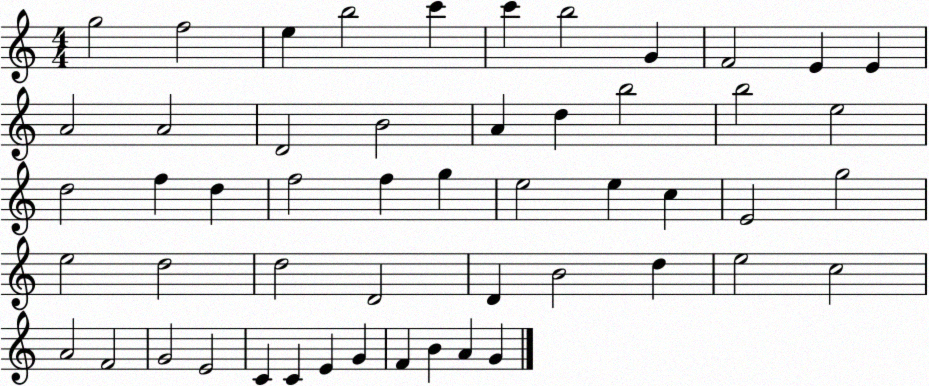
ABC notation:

X:1
T:
M:4/4
L:1/8
K:C
g4 f4 | e2 b4 c'2 | c'2 b4 G2 | F4 E2 E2 |
A4 A4 | D4 B4 | A2 d2 b4 | b4 e4 |
d4 f2 d2 | f4 f2 g2 | e4 e2 c2 | E4 g4 |
e4 d4 | d4 D4 | D2 B4 d2 | e4 c4 |
A4 F4 | G4 E4 | C2 C2 E2 G2 | F2 B2 A2 G2 |]